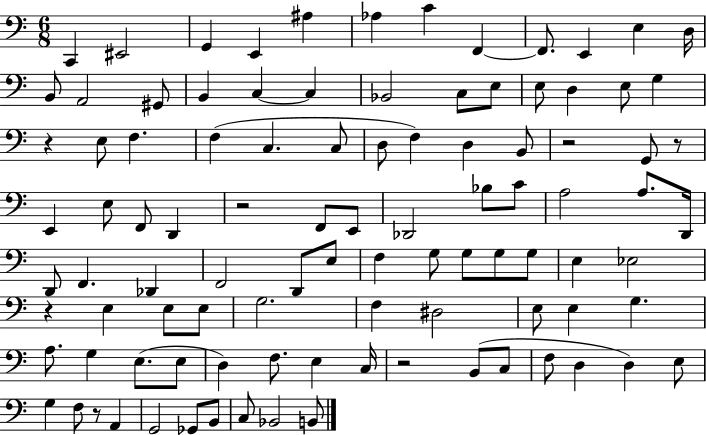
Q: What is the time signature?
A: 6/8